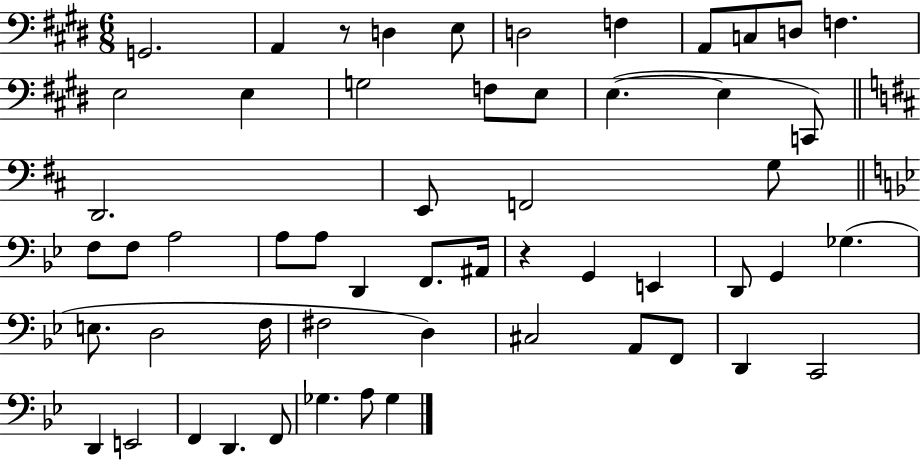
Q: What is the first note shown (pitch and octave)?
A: G2